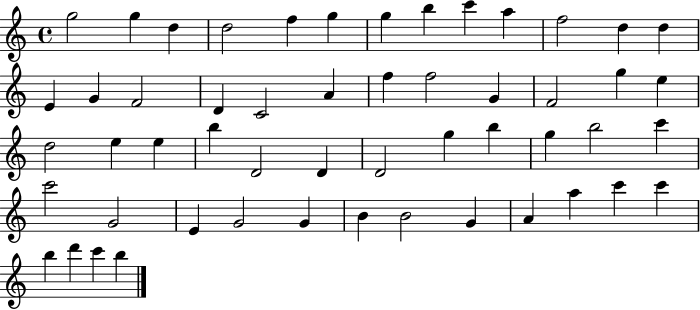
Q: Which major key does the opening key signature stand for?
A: C major